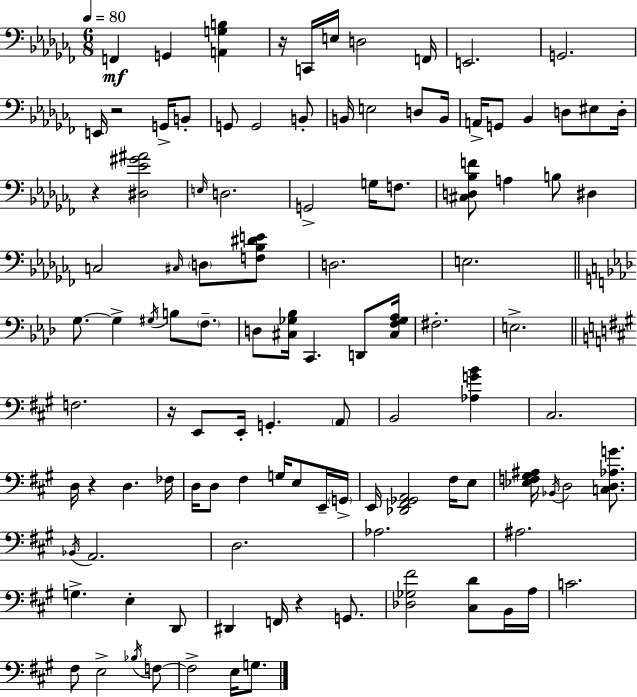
F2/q G2/q [A2,G3,B3]/q R/s C2/s E3/s D3/h F2/s E2/h. G2/h. E2/s R/h G2/s B2/e G2/e G2/h B2/e B2/s E3/h D3/e B2/s A2/s G2/e Bb2/q D3/e E#3/e D3/s R/q [D#3,Eb4,G#4,A#4]/h {E3/s} D3/h. G2/h G3/s F3/e. [C#3,D3,Bb3,F4]/e A3/q B3/e D#3/q C3/h {C#3/s} D3/e [F3,Bb3,D#4,E4]/e D3/h. E3/h. G3/e. G3/q {G#3/s} B3/e F3/e. D3/e [C#3,Gb3,Bb3]/s C2/q. D2/e [C#3,F3,Gb3,Ab3]/s F#3/h. E3/h. F3/h. R/s E2/e E2/s G2/q. A2/e B2/h [Ab3,G4,B4]/q C#3/h. D3/s R/q D3/q. Fb3/s D3/s D3/e F#3/q G3/s E3/e E2/s G2/s E2/s [Db2,F#2,Gb2,A2]/h F#3/s E3/e [Eb3,F3,G#3,A#3]/s {Bb2/s} D3/h [C3,D3,Ab3,G4]/e. {Bb2/s} A2/h. D3/h. Ab3/h. A#3/h. G3/q. E3/q D2/e D#2/q F2/s R/q G2/e. [Db3,Gb3,F#4]/h [C#3,D4]/e B2/s A3/s C4/h. F#3/e E3/h {Bb3/s} F3/e F3/h E3/s G3/e.